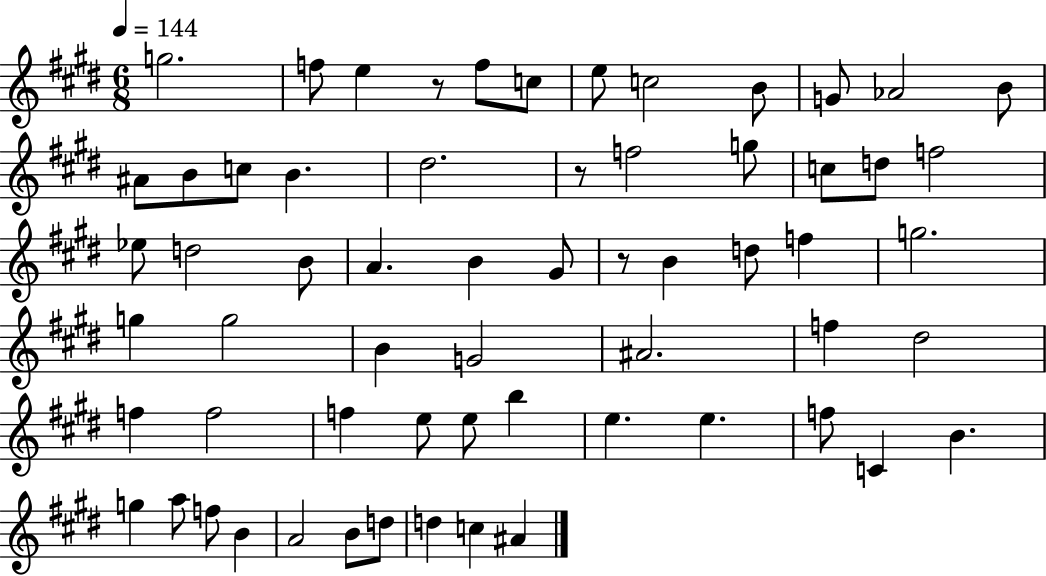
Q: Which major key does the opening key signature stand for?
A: E major